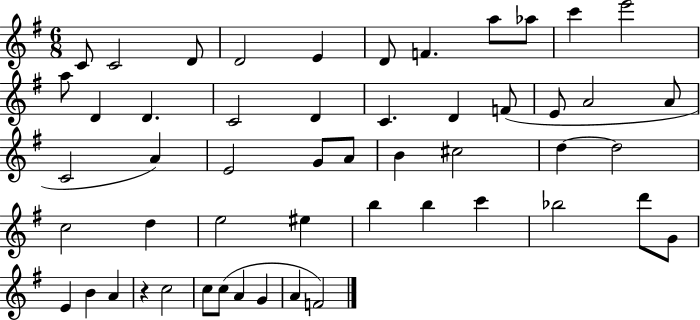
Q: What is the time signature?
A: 6/8